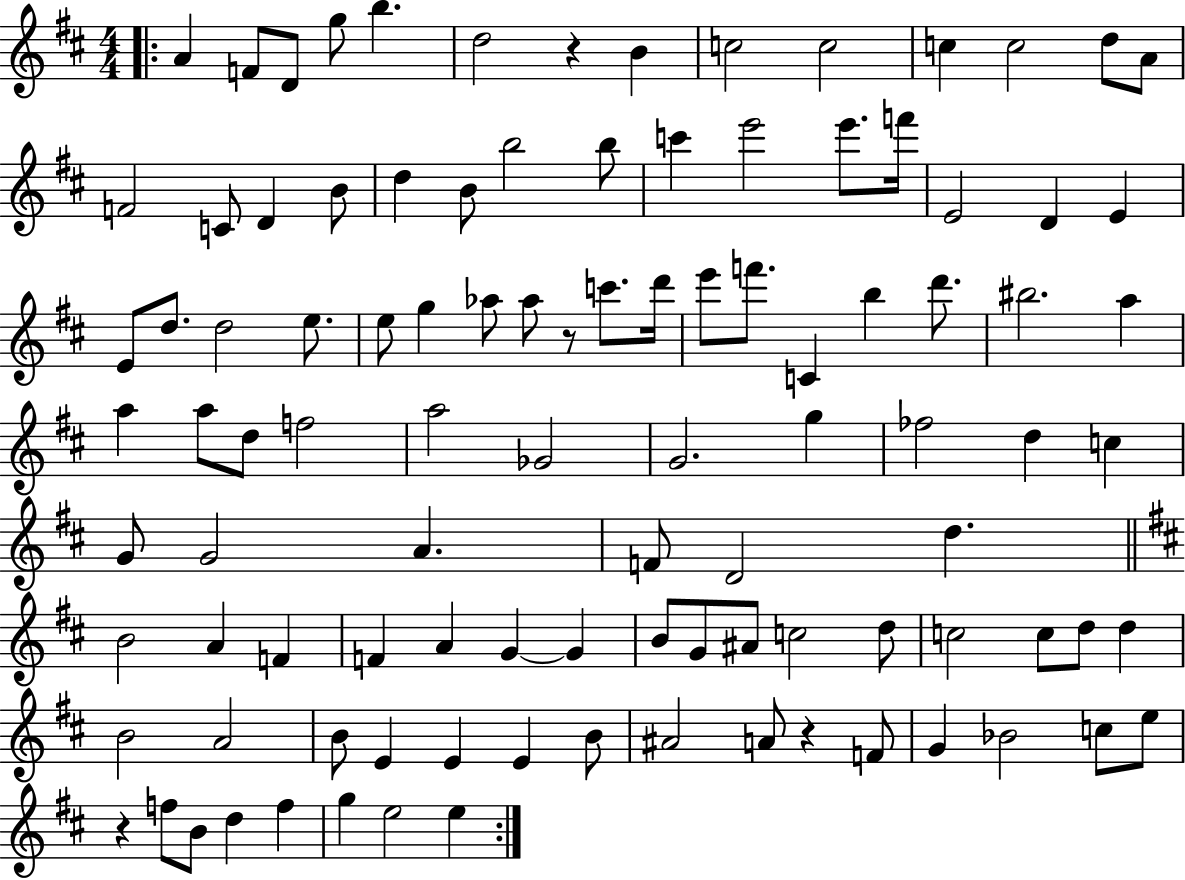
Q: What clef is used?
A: treble